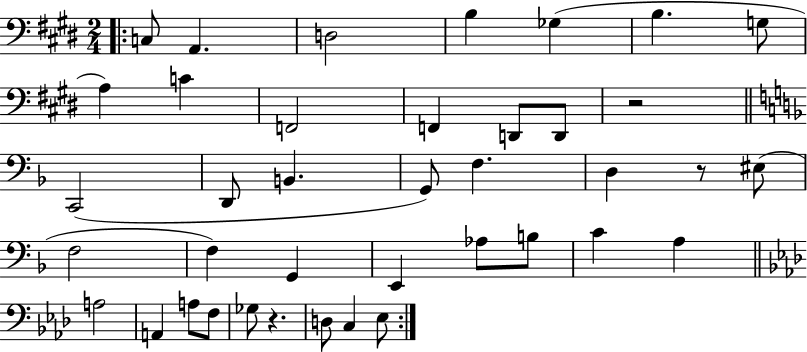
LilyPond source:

{
  \clef bass
  \numericTimeSignature
  \time 2/4
  \key e \major
  \repeat volta 2 { \bar ".|:" c8 a,4. | d2 | b4 ges4( | b4. g8 | \break a4) c'4 | f,2 | f,4 d,8 d,8 | r2 | \break \bar "||" \break \key d \minor c,2( | d,8 b,4. | g,8) f4. | d4 r8 eis8( | \break f2 | f4) g,4 | e,4 aes8 b8 | c'4 a4 | \break \bar "||" \break \key aes \major a2 | a,4 a8 f8 | ges8 r4. | d8 c4 ees8 | \break }
}